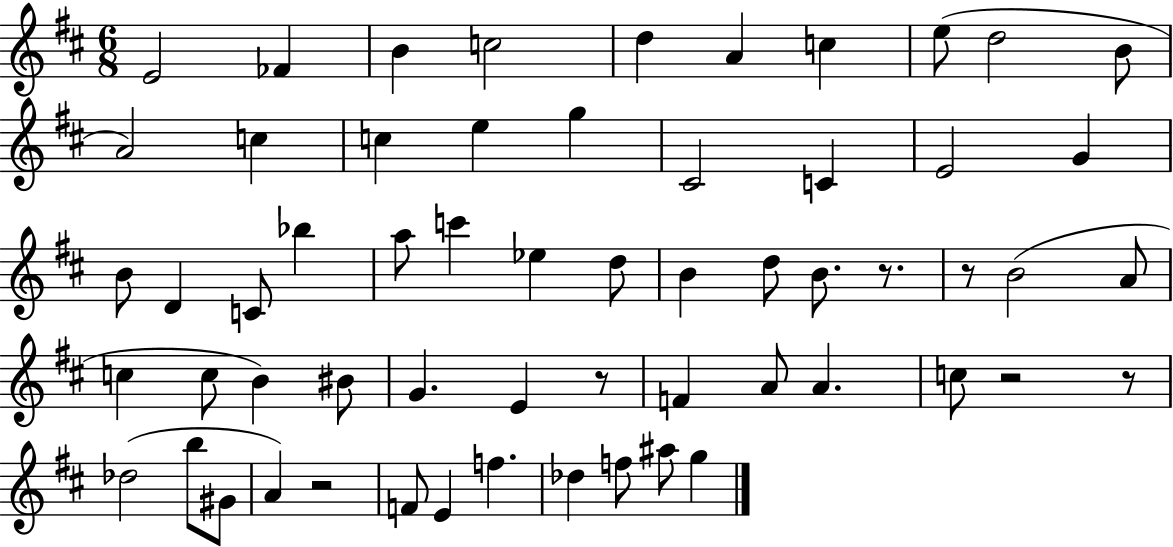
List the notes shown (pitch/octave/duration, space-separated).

E4/h Fb4/q B4/q C5/h D5/q A4/q C5/q E5/e D5/h B4/e A4/h C5/q C5/q E5/q G5/q C#4/h C4/q E4/h G4/q B4/e D4/q C4/e Bb5/q A5/e C6/q Eb5/q D5/e B4/q D5/e B4/e. R/e. R/e B4/h A4/e C5/q C5/e B4/q B#4/e G4/q. E4/q R/e F4/q A4/e A4/q. C5/e R/h R/e Db5/h B5/e G#4/e A4/q R/h F4/e E4/q F5/q. Db5/q F5/e A#5/e G5/q